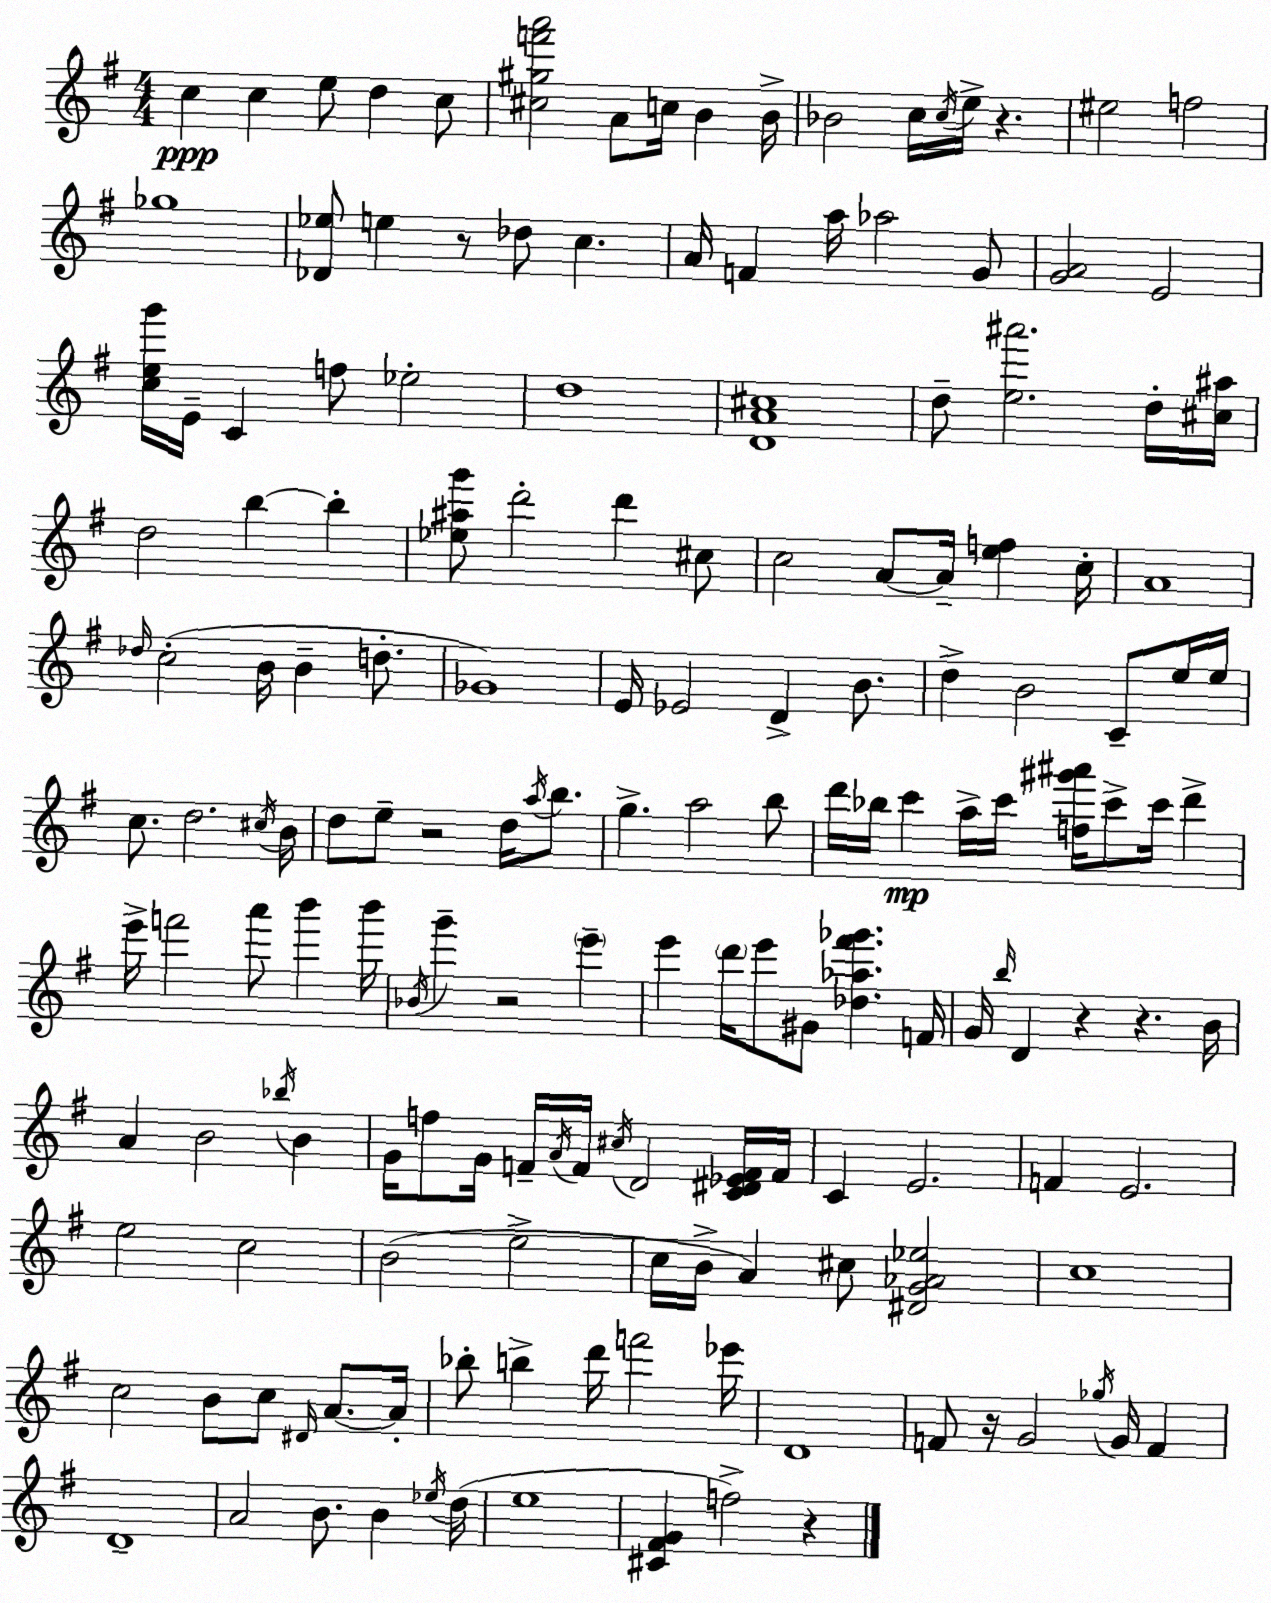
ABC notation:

X:1
T:
M:4/4
L:1/8
K:Em
!ppp!c2 c2 e d2 c | [^c^g=f'a']4 A =c/2 B2 !accent!B/2 | _B4 c/2 {/c/2} !accent!e/2 z3 | ^e4 =f4 |
_g8 | [_D_e] =e2 z _d c3 | A/2 =F2 a/2 _a4 G | [GA]4 E4 |
[ceg']/2 !tenuto!E/2 C2 =f ._e4 | d8 | [DA^c]8 | !tenuto!d [e^a']6 .d/2 [^c^a]/2 |
d4 b2- .b2 | [_e^ag'] .d'4 d'2 ^c | c4 A- !tenuto!A/2 [e=f]2 .c/2 | A8 |
{_d/2} (.c4 B/2 !tenuto!B2 .=d3/2 | _G8) | E/2 _E4 !accent!D2 B3/2 | !accent!d2 B4 !tenuto!C e/2 e/2 |
c3/2 d6 {/^c/2} B/2 | d !tenuto!e z4 d/2 {/a/2} b3/2 | !accent!g3 a4 b | d'/2 _b/2 !mp!c'2 !accent!a/2 c'/2 [=f^g'^a']/2 !accent!c' c'/2 !accent!d'2 |
!accent!e'/2 =f'4 a' b'2 b'/2 | {/_B/2} !tenuto!g'2 z4 !tenuto!e'2 | e'2 d'/2 e' ^G [_d_af'_g']3 =F/2 | G/2 {b/2} D2 z2 z3 B/2 |
A2 B4 {/_b/2} =B2 | G/2 =f G/2 !tenuto!=F/2 {/A/2} =F/2 {/^c/2} D4 [=C^D_E=F]/2 =F/2 | C2 E6 | =F2 E6 |
e4 c4 | (B4 !accent!e4 | c/2 !accent!B/2 A2) ^c [^DG_A_e]4 | c8 |
c4 B c {^D/2} A3/2- .A/2 | ._b !accent!=b2 d'/2 =f'4 _e'/2 | D8 | =F z/2 G4 {/_g/2} =G/2 =F2 |
!tenuto!D8 | A4 B3/2 B2 {/_e/2} (d/2 | e8 | [^CFG]2 !accent!=f4) z2 |]